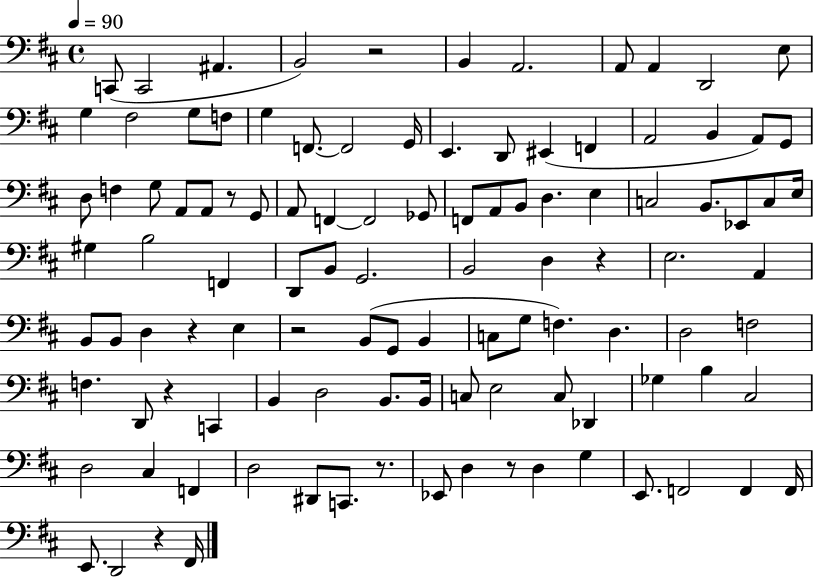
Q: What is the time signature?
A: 4/4